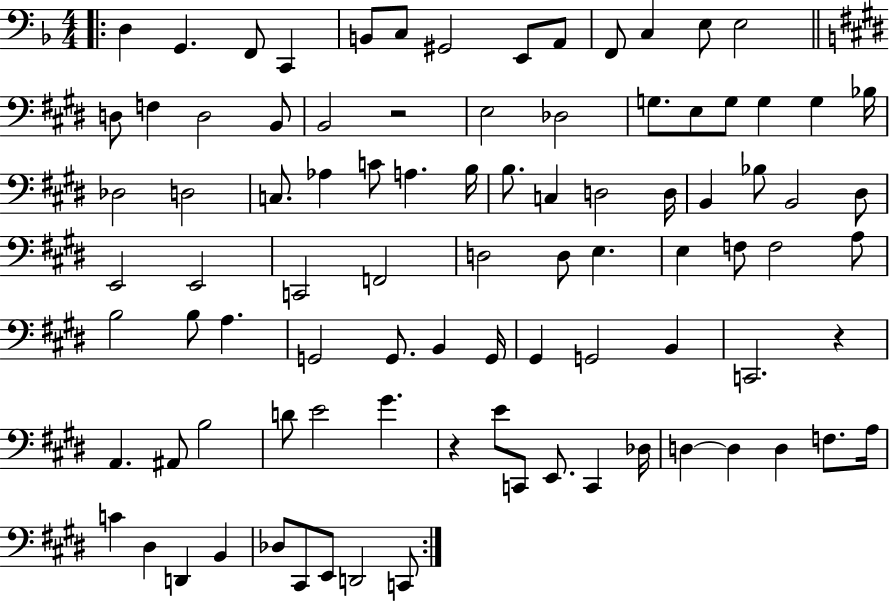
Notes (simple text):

D3/q G2/q. F2/e C2/q B2/e C3/e G#2/h E2/e A2/e F2/e C3/q E3/e E3/h D3/e F3/q D3/h B2/e B2/h R/h E3/h Db3/h G3/e. E3/e G3/e G3/q G3/q Bb3/s Db3/h D3/h C3/e. Ab3/q C4/e A3/q. B3/s B3/e. C3/q D3/h D3/s B2/q Bb3/e B2/h D#3/e E2/h E2/h C2/h F2/h D3/h D3/e E3/q. E3/q F3/e F3/h A3/e B3/h B3/e A3/q. G2/h G2/e. B2/q G2/s G#2/q G2/h B2/q C2/h. R/q A2/q. A#2/e B3/h D4/e E4/h G#4/q. R/q E4/e C2/e E2/e. C2/q Db3/s D3/q D3/q D3/q F3/e. A3/s C4/q D#3/q D2/q B2/q Db3/e C#2/e E2/e D2/h C2/e